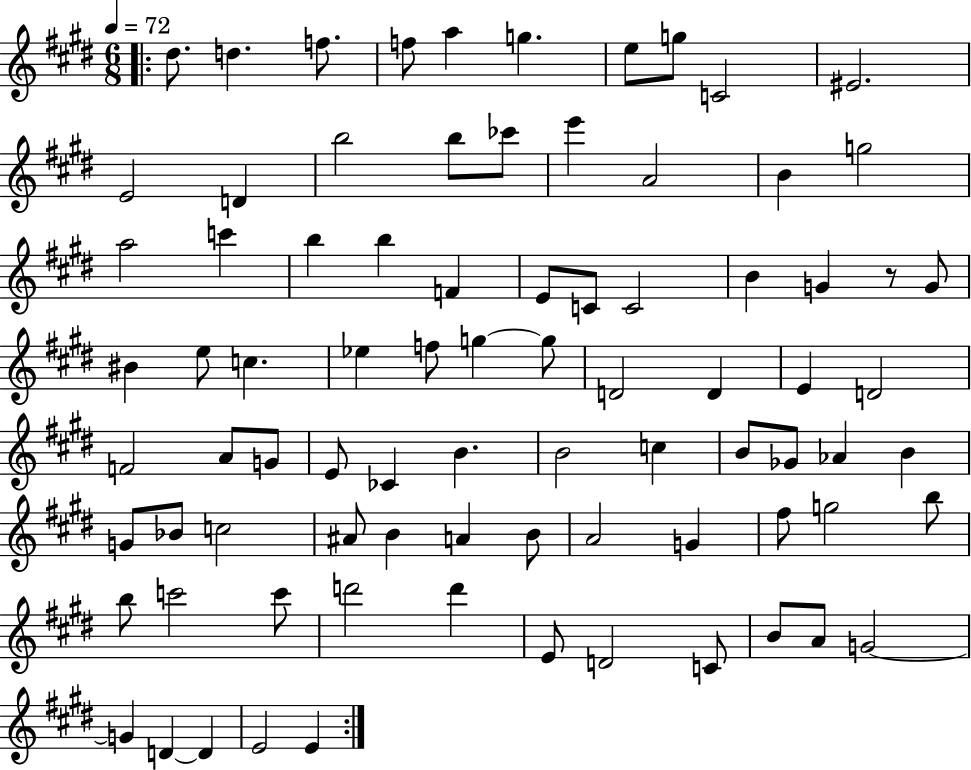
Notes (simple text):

D#5/e. D5/q. F5/e. F5/e A5/q G5/q. E5/e G5/e C4/h E#4/h. E4/h D4/q B5/h B5/e Cb6/e E6/q A4/h B4/q G5/h A5/h C6/q B5/q B5/q F4/q E4/e C4/e C4/h B4/q G4/q R/e G4/e B#4/q E5/e C5/q. Eb5/q F5/e G5/q G5/e D4/h D4/q E4/q D4/h F4/h A4/e G4/e E4/e Cb4/q B4/q. B4/h C5/q B4/e Gb4/e Ab4/q B4/q G4/e Bb4/e C5/h A#4/e B4/q A4/q B4/e A4/h G4/q F#5/e G5/h B5/e B5/e C6/h C6/e D6/h D6/q E4/e D4/h C4/e B4/e A4/e G4/h G4/q D4/q D4/q E4/h E4/q